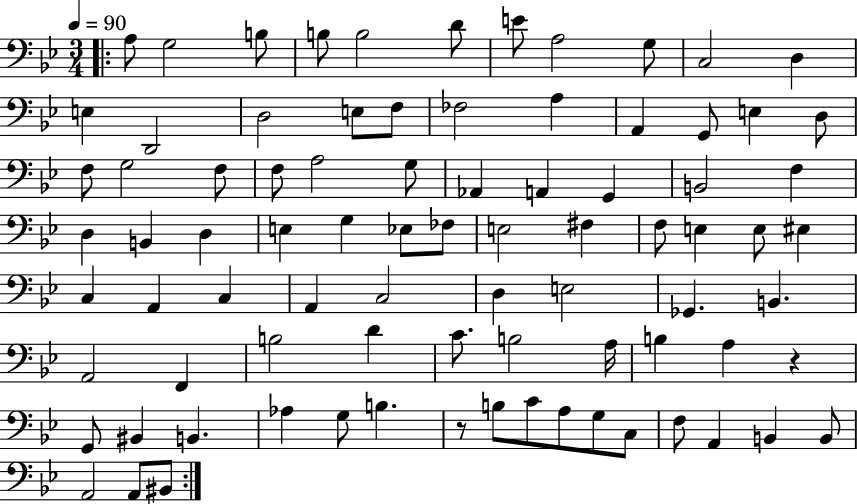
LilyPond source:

{
  \clef bass
  \numericTimeSignature
  \time 3/4
  \key bes \major
  \tempo 4 = 90
  \repeat volta 2 { \bar ".|:" a8 g2 b8 | b8 b2 d'8 | e'8 a2 g8 | c2 d4 | \break e4 d,2 | d2 e8 f8 | fes2 a4 | a,4 g,8 e4 d8 | \break f8 g2 f8 | f8 a2 g8 | aes,4 a,4 g,4 | b,2 f4 | \break d4 b,4 d4 | e4 g4 ees8 fes8 | e2 fis4 | f8 e4 e8 eis4 | \break c4 a,4 c4 | a,4 c2 | d4 e2 | ges,4. b,4. | \break a,2 f,4 | b2 d'4 | c'8. b2 a16 | b4 a4 r4 | \break g,8 bis,4 b,4. | aes4 g8 b4. | r8 b8 c'8 a8 g8 c8 | f8 a,4 b,4 b,8 | \break a,2 a,8 bis,8 | }
}